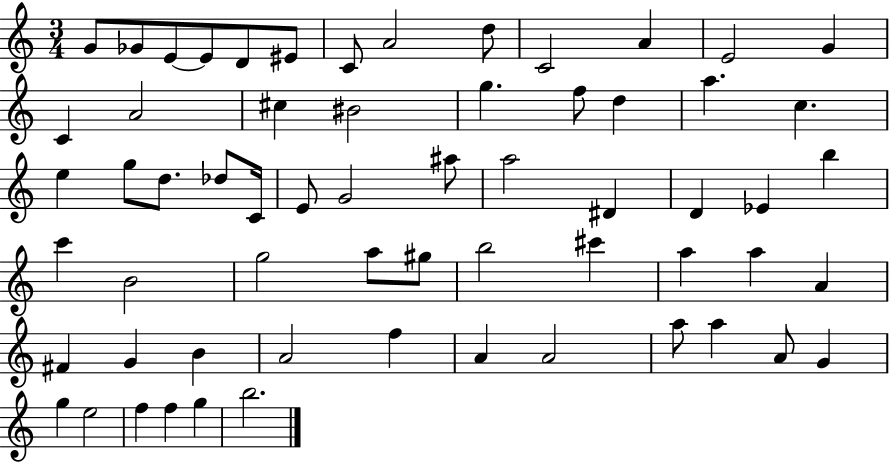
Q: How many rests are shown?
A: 0